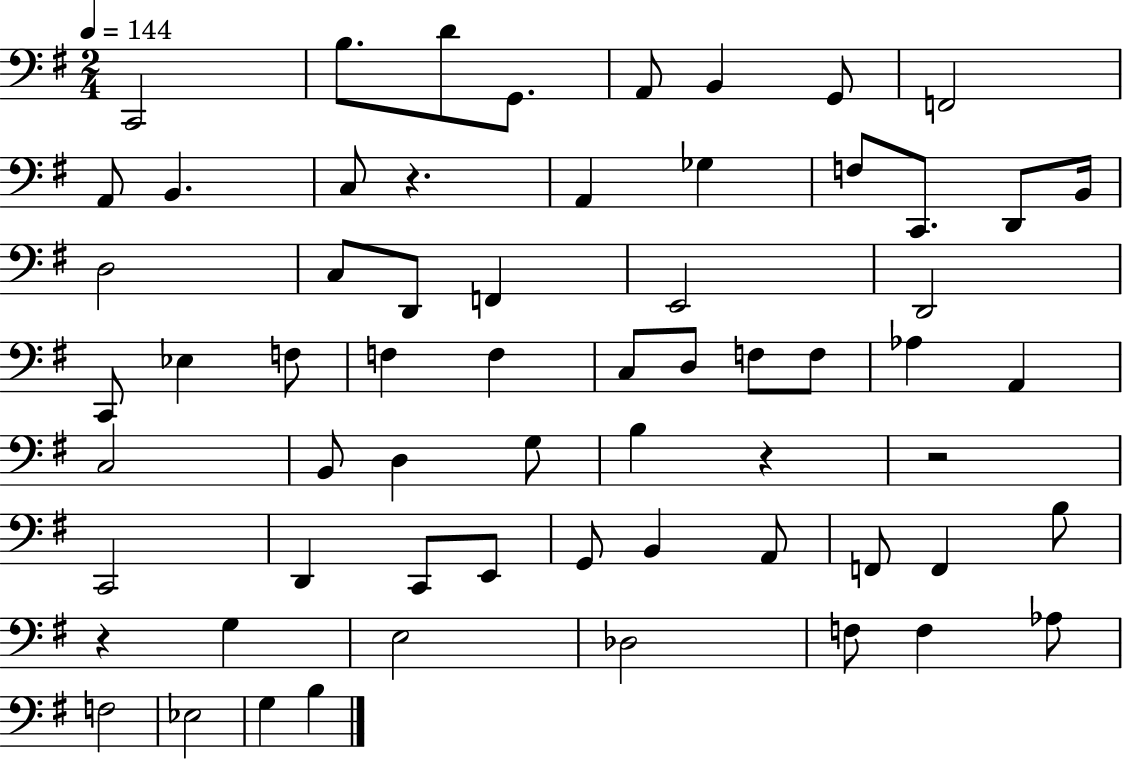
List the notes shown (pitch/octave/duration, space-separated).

C2/h B3/e. D4/e G2/e. A2/e B2/q G2/e F2/h A2/e B2/q. C3/e R/q. A2/q Gb3/q F3/e C2/e. D2/e B2/s D3/h C3/e D2/e F2/q E2/h D2/h C2/e Eb3/q F3/e F3/q F3/q C3/e D3/e F3/e F3/e Ab3/q A2/q C3/h B2/e D3/q G3/e B3/q R/q R/h C2/h D2/q C2/e E2/e G2/e B2/q A2/e F2/e F2/q B3/e R/q G3/q E3/h Db3/h F3/e F3/q Ab3/e F3/h Eb3/h G3/q B3/q